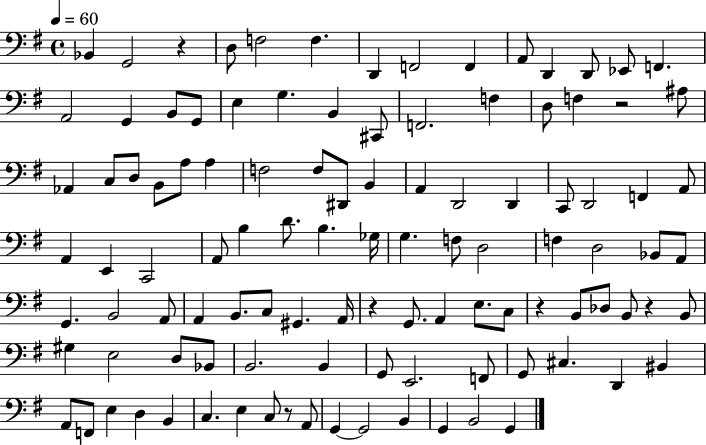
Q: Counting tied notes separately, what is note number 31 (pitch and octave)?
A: A3